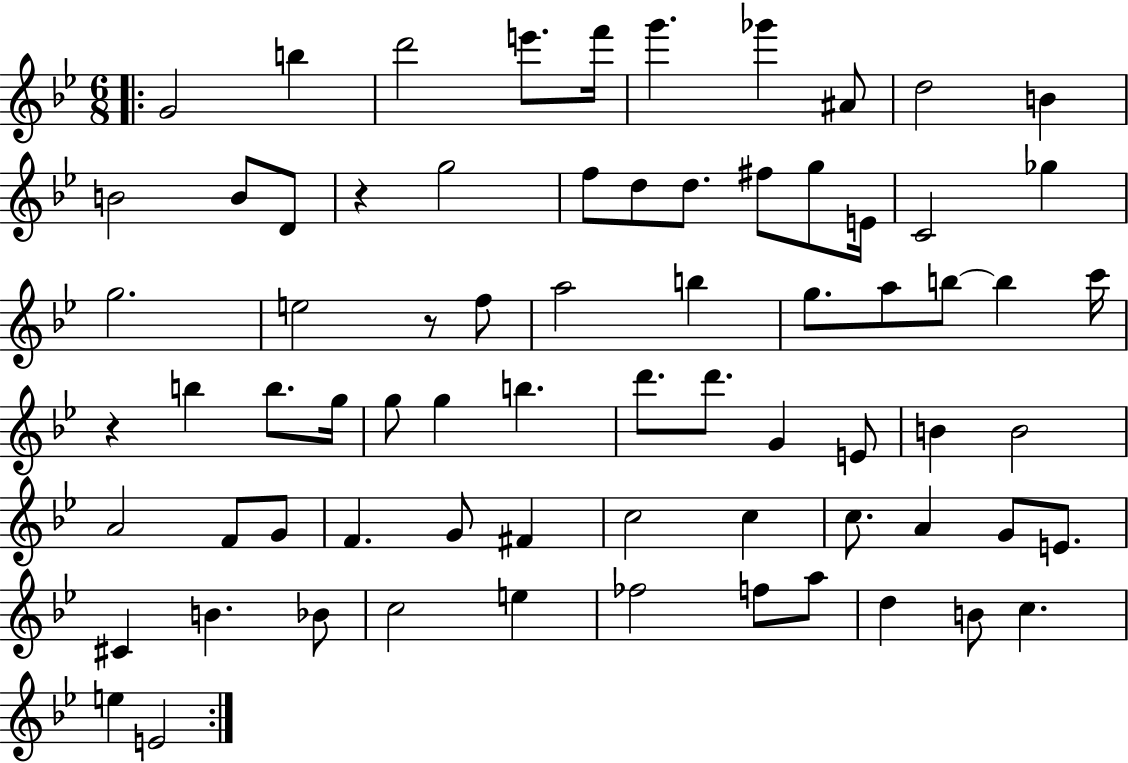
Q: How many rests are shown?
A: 3